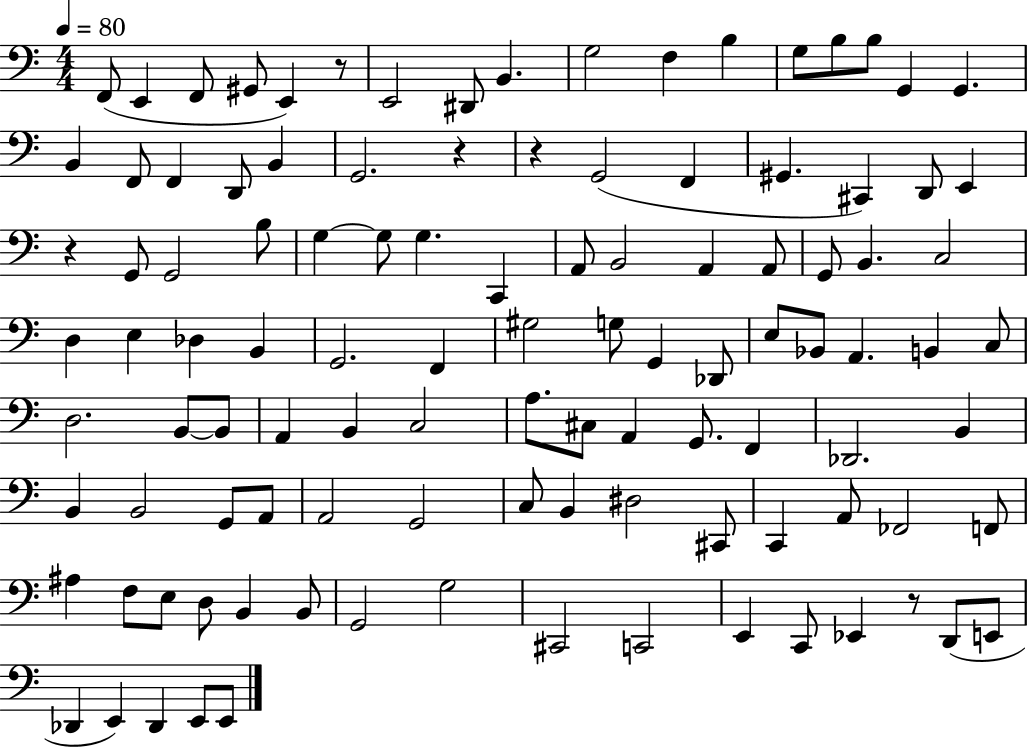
X:1
T:
M:4/4
L:1/8
Q:1/4=80
K:C clef=bass
(F,, E,,2 F,, ^G,, E,,2) z | E,,4 ^D,, B,,3 | G,4 F,2 B,2 | G, B, B, G,,2 G,,3 |
B,,2 F,, F,,2 D,, B,,2 | G,,6 z2 | z2 (G,,4 F,,2 | ^G,,3 ^C,,2) D,, E,,2 |
z2 G,, G,,4 B, | G,2- G, G,3 C,,2 | A,, B,,4 A,,2 A,, | G,, B,,3 C,4 |
D,2 E,2 _D,2 B,,2 | G,,6 F,,2 | ^G,4 =G, =G,,2 _D,, | E, _B,, A,,3 =B,,2 C, |
D,6 B,,- B,, | A,,2 B,,2 C,4 | A,3/2 ^C, A,,2 G,,3/2 F,,2 | _D,,6 B,,2 |
B,,2 B,,4 G,, A,, | A,,4 G,,4 | C, B,,2 ^D,4 ^C,, | C,,2 A,, _F,,4 =F,, |
^A,2 F, E, D, B,,2 B,, | G,,4 G,4 | ^C,,4 =C,,4 | E,,2 C,, _E,,2 z (D,, =E,, |
_D,,2 E,,2) _D,,2 E,, E,, |]